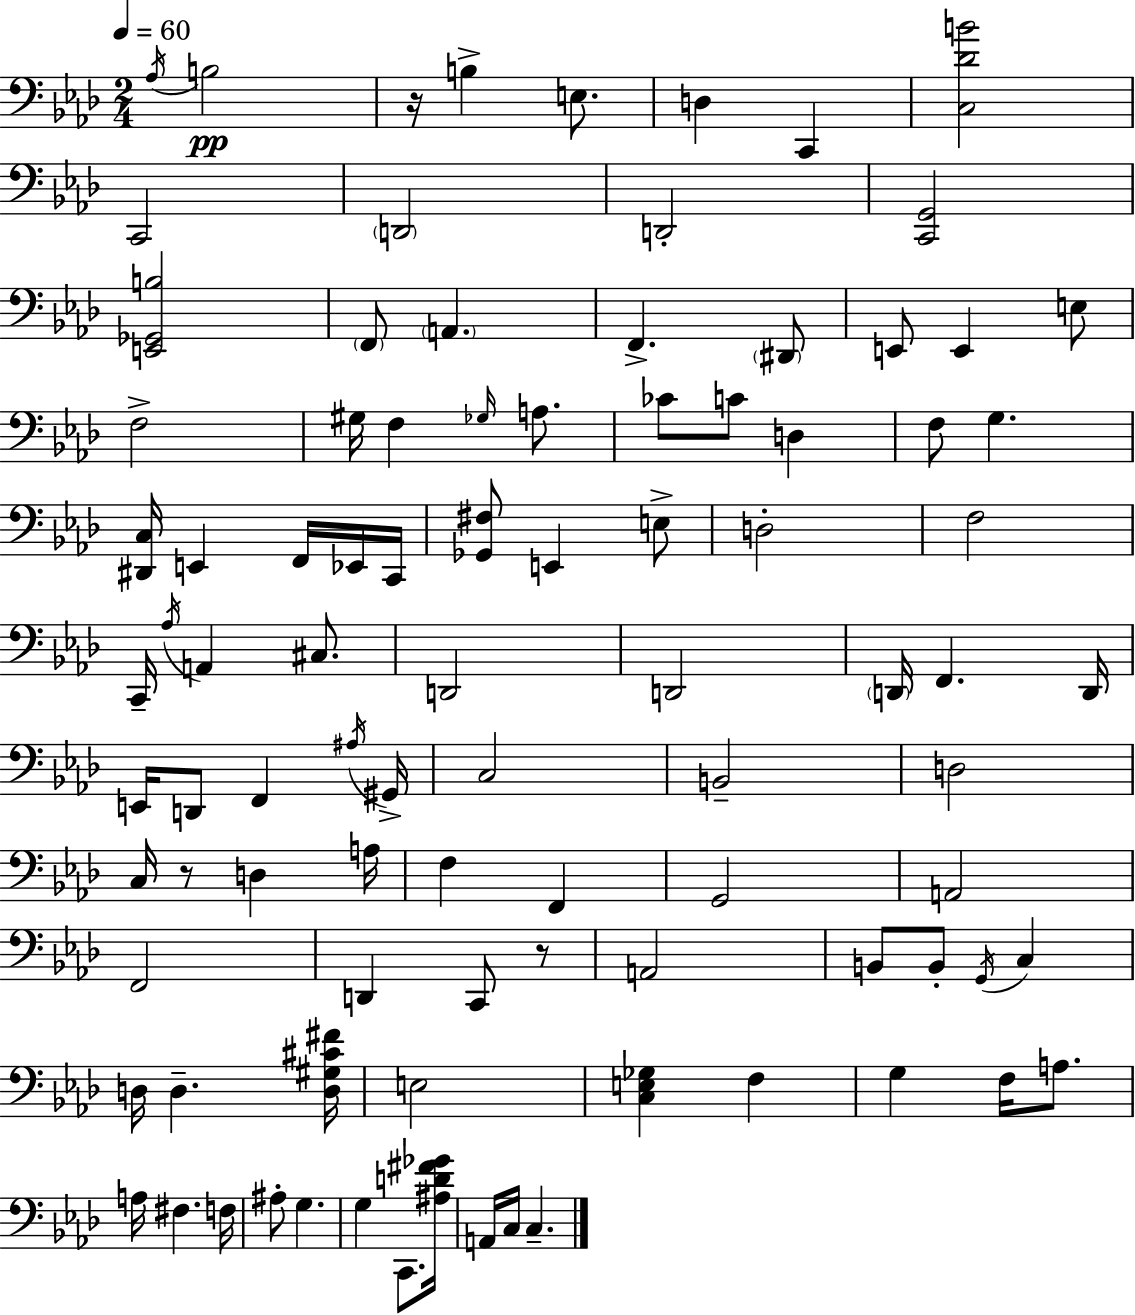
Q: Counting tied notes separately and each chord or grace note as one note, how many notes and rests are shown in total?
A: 94